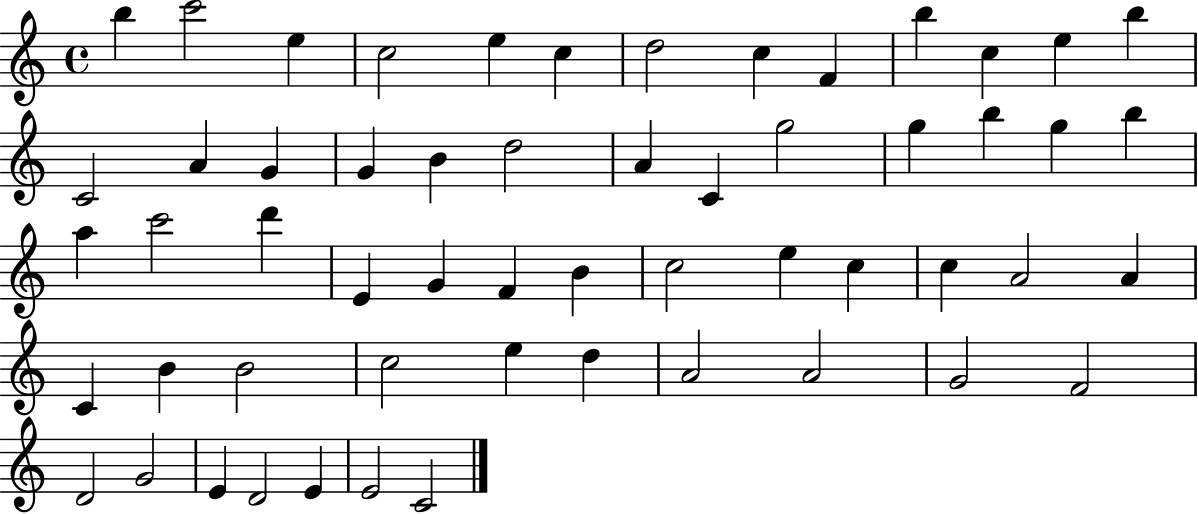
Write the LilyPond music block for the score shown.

{
  \clef treble
  \time 4/4
  \defaultTimeSignature
  \key c \major
  b''4 c'''2 e''4 | c''2 e''4 c''4 | d''2 c''4 f'4 | b''4 c''4 e''4 b''4 | \break c'2 a'4 g'4 | g'4 b'4 d''2 | a'4 c'4 g''2 | g''4 b''4 g''4 b''4 | \break a''4 c'''2 d'''4 | e'4 g'4 f'4 b'4 | c''2 e''4 c''4 | c''4 a'2 a'4 | \break c'4 b'4 b'2 | c''2 e''4 d''4 | a'2 a'2 | g'2 f'2 | \break d'2 g'2 | e'4 d'2 e'4 | e'2 c'2 | \bar "|."
}